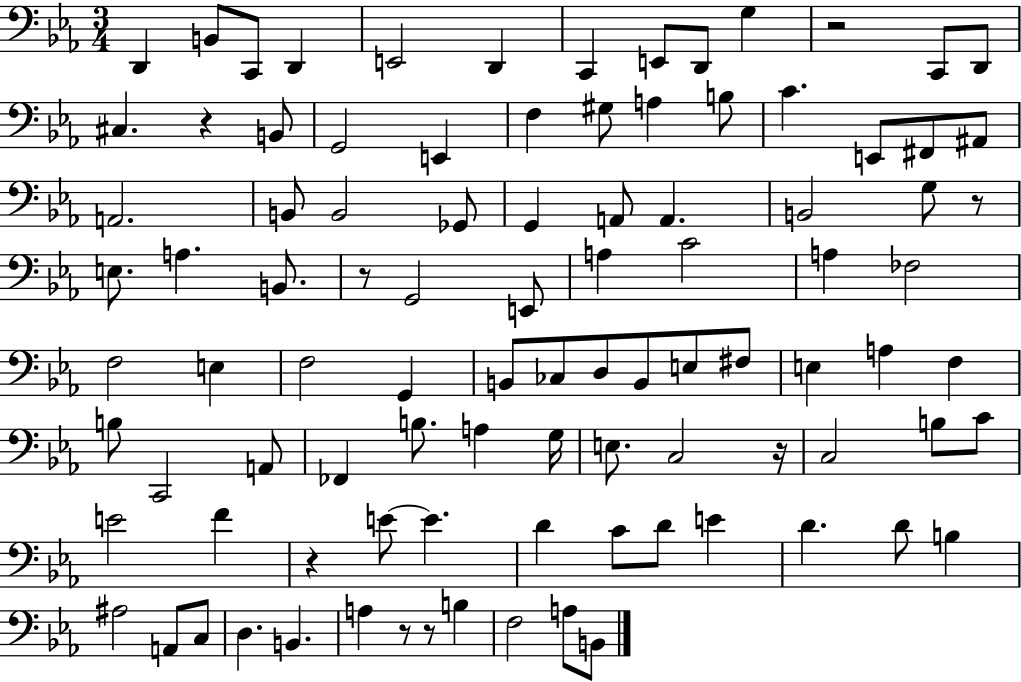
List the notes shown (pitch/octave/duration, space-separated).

D2/q B2/e C2/e D2/q E2/h D2/q C2/q E2/e D2/e G3/q R/h C2/e D2/e C#3/q. R/q B2/e G2/h E2/q F3/q G#3/e A3/q B3/e C4/q. E2/e F#2/e A#2/e A2/h. B2/e B2/h Gb2/e G2/q A2/e A2/q. B2/h G3/e R/e E3/e. A3/q. B2/e. R/e G2/h E2/e A3/q C4/h A3/q Fb3/h F3/h E3/q F3/h G2/q B2/e Cb3/e D3/e B2/e E3/e F#3/e E3/q A3/q F3/q B3/e C2/h A2/e Fb2/q B3/e. A3/q G3/s E3/e. C3/h R/s C3/h B3/e C4/e E4/h F4/q R/q E4/e E4/q. D4/q C4/e D4/e E4/q D4/q. D4/e B3/q A#3/h A2/e C3/e D3/q. B2/q. A3/q R/e R/e B3/q F3/h A3/e B2/e